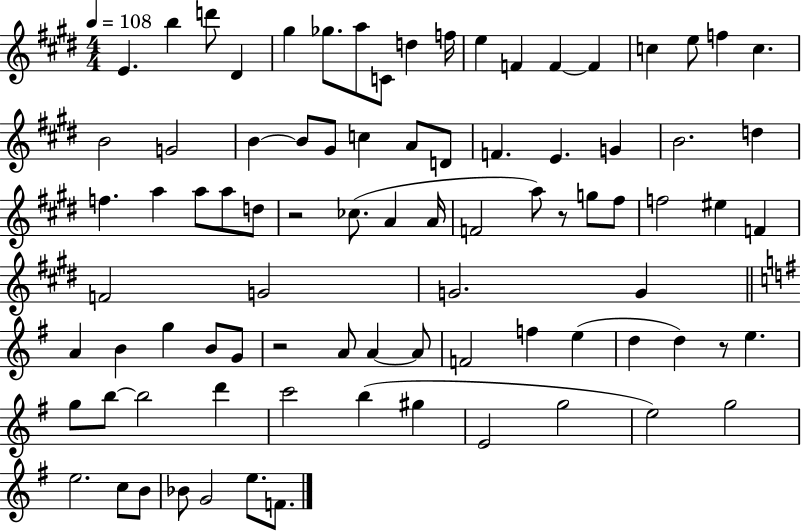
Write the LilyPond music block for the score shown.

{
  \clef treble
  \numericTimeSignature
  \time 4/4
  \key e \major
  \tempo 4 = 108
  e'4. b''4 d'''8 dis'4 | gis''4 ges''8. a''8 c'8 d''4 f''16 | e''4 f'4 f'4~ f'4 | c''4 e''8 f''4 c''4. | \break b'2 g'2 | b'4~ b'8 gis'8 c''4 a'8 d'8 | f'4. e'4. g'4 | b'2. d''4 | \break f''4. a''4 a''8 a''8 d''8 | r2 ces''8.( a'4 a'16 | f'2 a''8) r8 g''8 fis''8 | f''2 eis''4 f'4 | \break f'2 g'2 | g'2. g'4 | \bar "||" \break \key e \minor a'4 b'4 g''4 b'8 g'8 | r2 a'8 a'4~ a'8 | f'2 f''4 e''4( | d''4 d''4) r8 e''4. | \break g''8 b''8~ b''2 d'''4 | c'''2 b''4( gis''4 | e'2 g''2 | e''2) g''2 | \break e''2. c''8 b'8 | bes'8 g'2 e''8. f'8. | \bar "|."
}